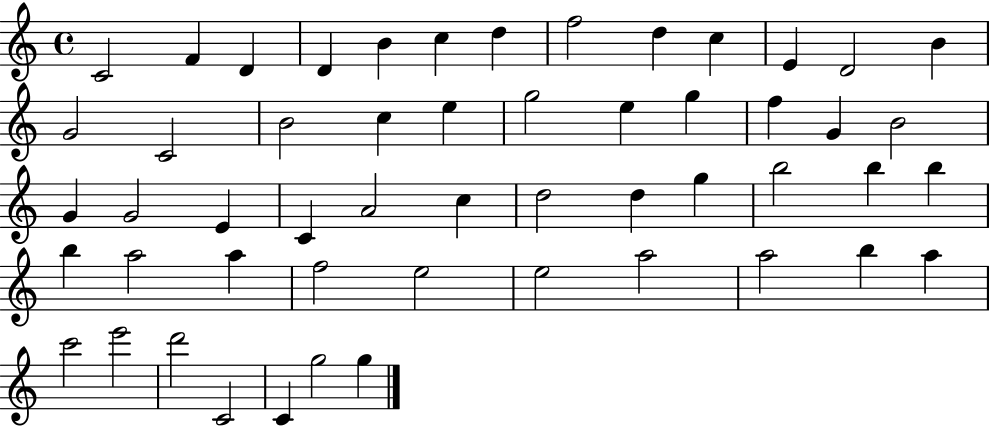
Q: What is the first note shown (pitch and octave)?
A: C4